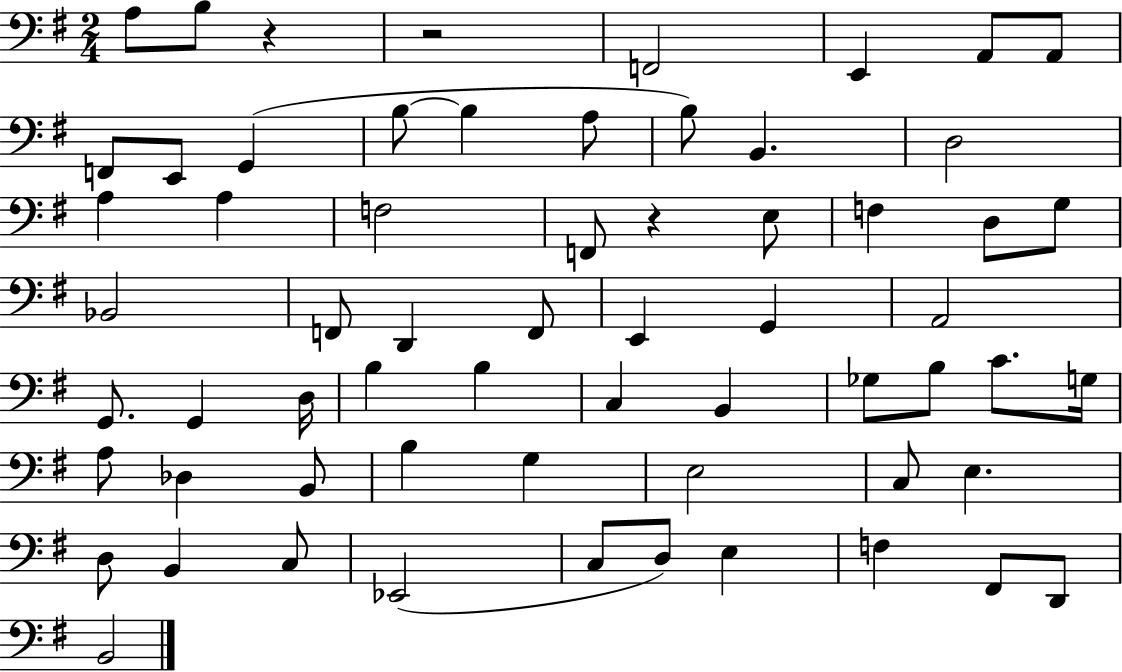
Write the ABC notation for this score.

X:1
T:
M:2/4
L:1/8
K:G clef=bass
A, B, z2 | z4 | =F,,4 | E,,2 A,, A,, |
=F,, E,, (G,,2 | B,- B,2 A, | B,) B,,3 | D,4 |
A,2 A,2 | =F,4 | =F,, z2 E, | =F,2 D, G, |
_B,,4 | =F,, D,,2 =F,, | E,,2 G,,2 | A,,4 |
G,,3/2 G,,2 D,/2 | B,2 B,2 | C,2 B,,2 | _G, B, C3/2 =G,/2 |
A, _D,2 B,, | B,2 G,2 | E,4 | C, E,3 |
D, B,,2 C, | (_E,,4 | C, D,) E,2 | =F,2 ^F,, D,, |
B,,4 |]